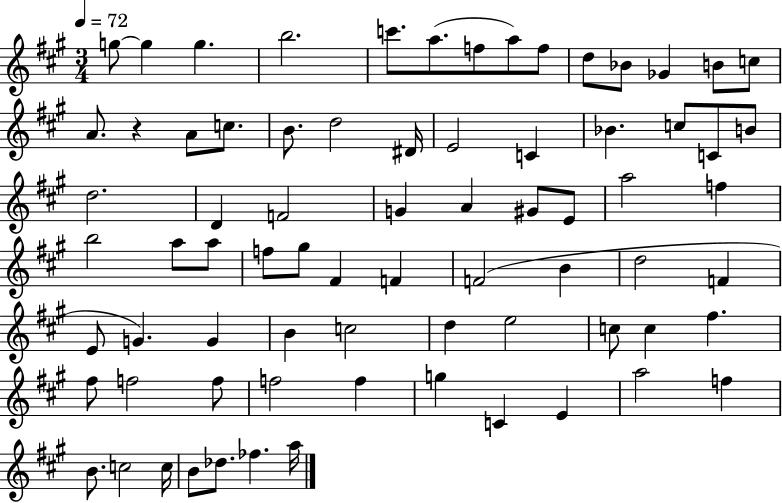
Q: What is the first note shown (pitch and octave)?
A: G5